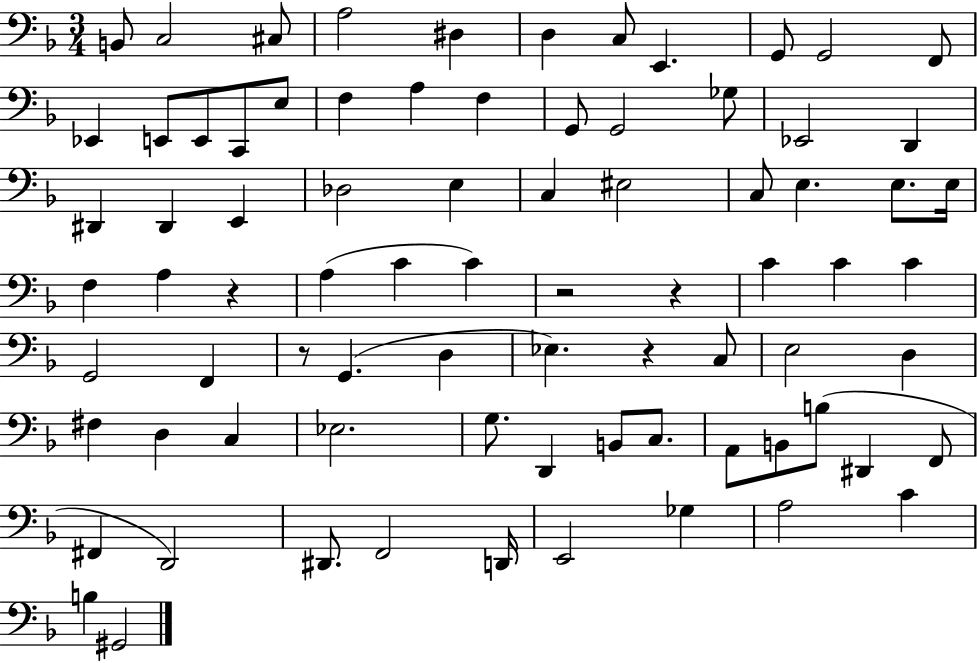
{
  \clef bass
  \numericTimeSignature
  \time 3/4
  \key f \major
  b,8 c2 cis8 | a2 dis4 | d4 c8 e,4. | g,8 g,2 f,8 | \break ees,4 e,8 e,8 c,8 e8 | f4 a4 f4 | g,8 g,2 ges8 | ees,2 d,4 | \break dis,4 dis,4 e,4 | des2 e4 | c4 eis2 | c8 e4. e8. e16 | \break f4 a4 r4 | a4( c'4 c'4) | r2 r4 | c'4 c'4 c'4 | \break g,2 f,4 | r8 g,4.( d4 | ees4.) r4 c8 | e2 d4 | \break fis4 d4 c4 | ees2. | g8. d,4 b,8 c8. | a,8 b,8 b8( dis,4 f,8 | \break fis,4 d,2) | dis,8. f,2 d,16 | e,2 ges4 | a2 c'4 | \break b4 gis,2 | \bar "|."
}